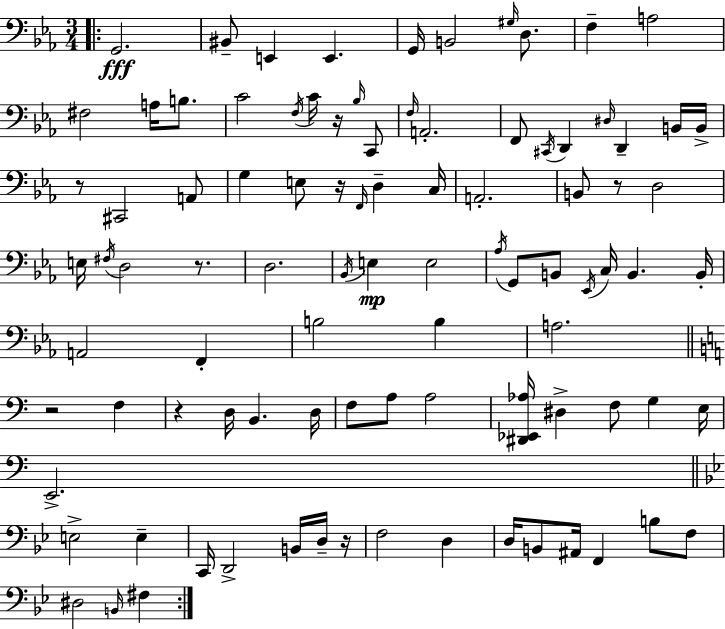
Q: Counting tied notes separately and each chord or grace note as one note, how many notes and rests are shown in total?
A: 94